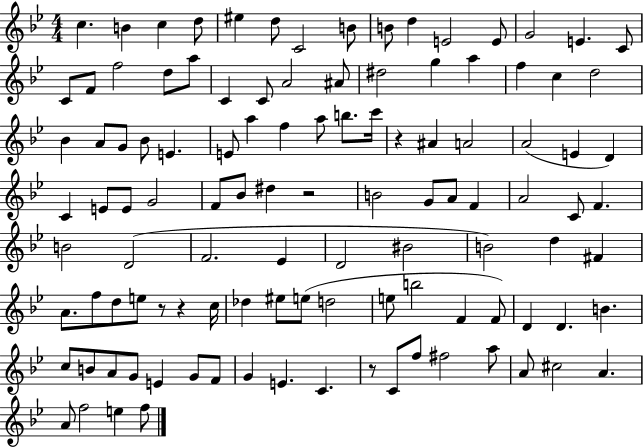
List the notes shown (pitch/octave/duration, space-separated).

C5/q. B4/q C5/q D5/e E#5/q D5/e C4/h B4/e B4/e D5/q E4/h E4/e G4/h E4/q. C4/e C4/e F4/e F5/h D5/e A5/e C4/q C4/e A4/h A#4/e D#5/h G5/q A5/q F5/q C5/q D5/h Bb4/q A4/e G4/e Bb4/e E4/q. E4/e A5/q F5/q A5/e B5/e. C6/s R/q A#4/q A4/h A4/h E4/q D4/q C4/q E4/e E4/e G4/h F4/e Bb4/e D#5/q R/h B4/h G4/e A4/e F4/q A4/h C4/e F4/q. B4/h D4/h F4/h. Eb4/q D4/h B#4/h B4/h D5/q F#4/q A4/e. F5/e D5/e E5/e R/e R/q C5/s Db5/q E#5/e E5/e D5/h E5/e B5/h F4/q F4/e D4/q D4/q. B4/q. C5/e B4/e A4/e G4/e E4/q G4/e F4/e G4/q E4/q. C4/q. R/e C4/e F5/e F#5/h A5/e A4/e C#5/h A4/q. A4/e F5/h E5/q F5/e